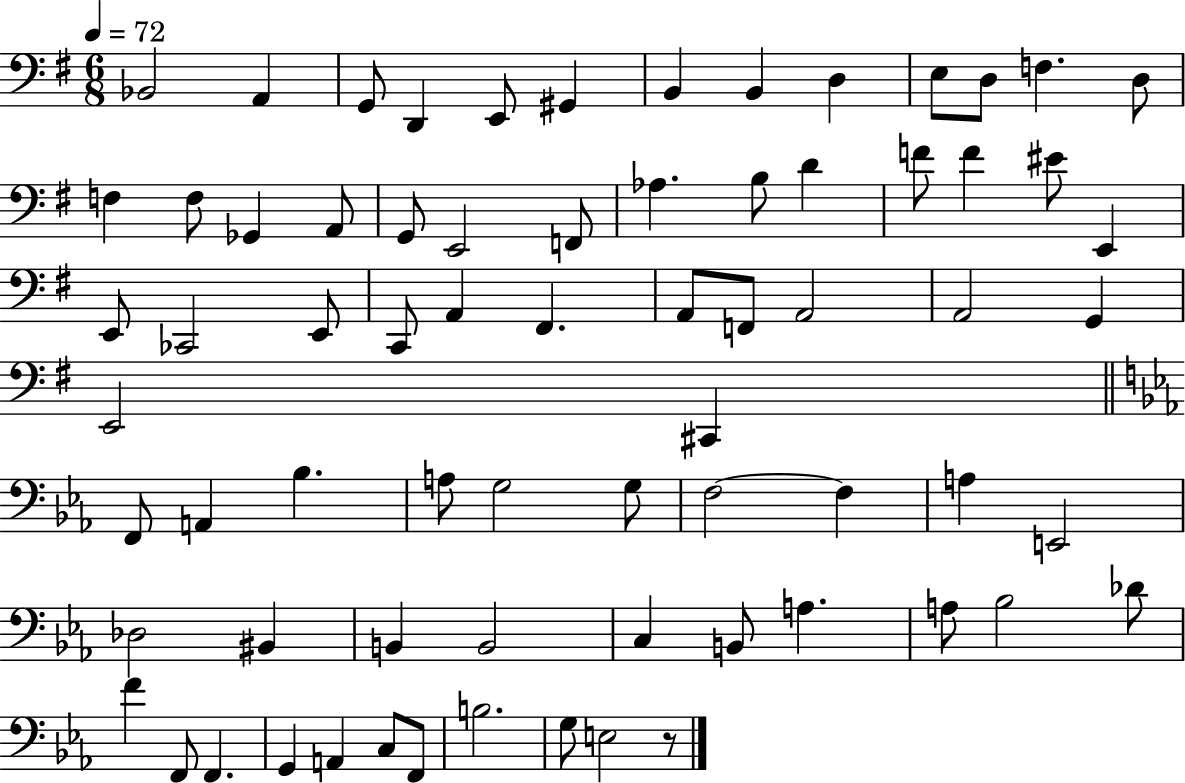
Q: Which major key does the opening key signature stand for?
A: G major